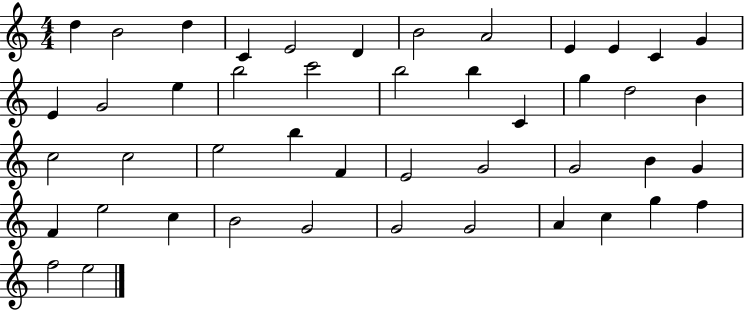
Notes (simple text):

D5/q B4/h D5/q C4/q E4/h D4/q B4/h A4/h E4/q E4/q C4/q G4/q E4/q G4/h E5/q B5/h C6/h B5/h B5/q C4/q G5/q D5/h B4/q C5/h C5/h E5/h B5/q F4/q E4/h G4/h G4/h B4/q G4/q F4/q E5/h C5/q B4/h G4/h G4/h G4/h A4/q C5/q G5/q F5/q F5/h E5/h